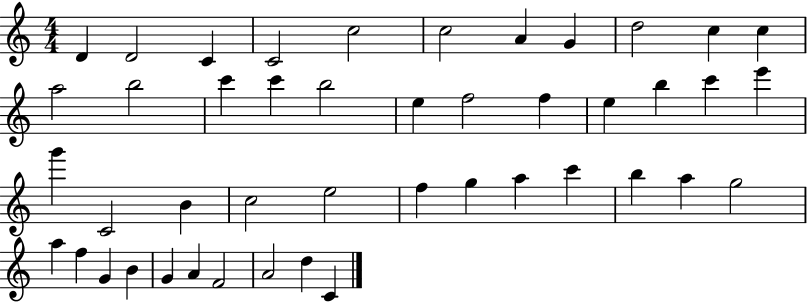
D4/q D4/h C4/q C4/h C5/h C5/h A4/q G4/q D5/h C5/q C5/q A5/h B5/h C6/q C6/q B5/h E5/q F5/h F5/q E5/q B5/q C6/q E6/q G6/q C4/h B4/q C5/h E5/h F5/q G5/q A5/q C6/q B5/q A5/q G5/h A5/q F5/q G4/q B4/q G4/q A4/q F4/h A4/h D5/q C4/q